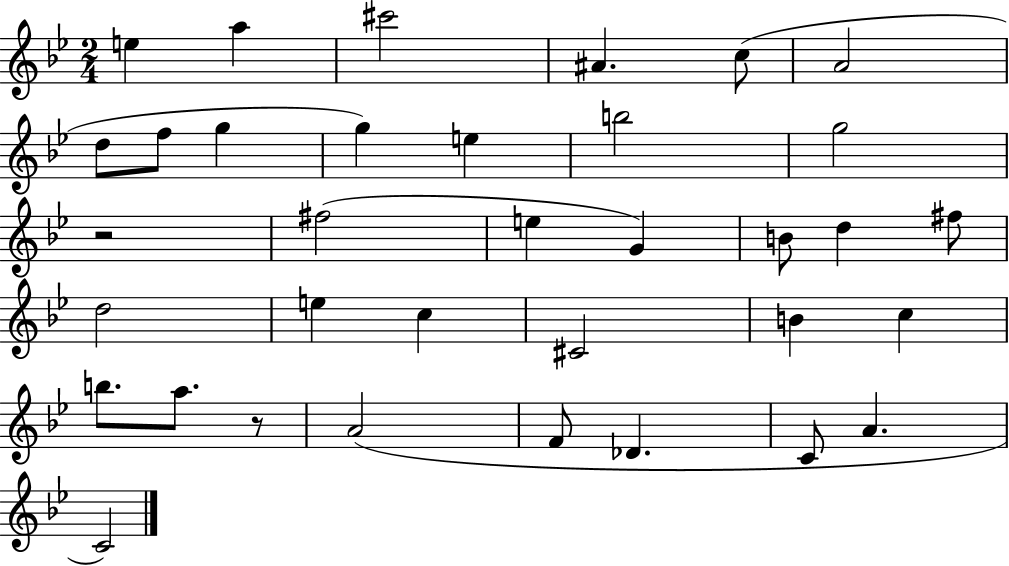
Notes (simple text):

E5/q A5/q C#6/h A#4/q. C5/e A4/h D5/e F5/e G5/q G5/q E5/q B5/h G5/h R/h F#5/h E5/q G4/q B4/e D5/q F#5/e D5/h E5/q C5/q C#4/h B4/q C5/q B5/e. A5/e. R/e A4/h F4/e Db4/q. C4/e A4/q. C4/h